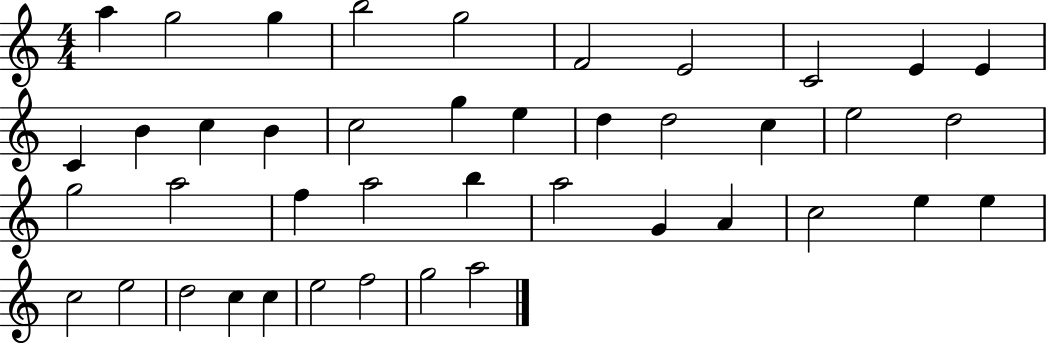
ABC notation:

X:1
T:
M:4/4
L:1/8
K:C
a2 g4 g2 | b4 g4 | F4 E4 | C4 E2 E2 |
C2 B2 c2 B2 | c4 g2 e2 | d2 d4 c2 | e4 d4 |
g4 a4 | f2 a4 b2 | a4 G2 A2 | c4 e2 e2 |
c4 e4 | d4 c2 c2 | e4 f4 | g4 a4 |]